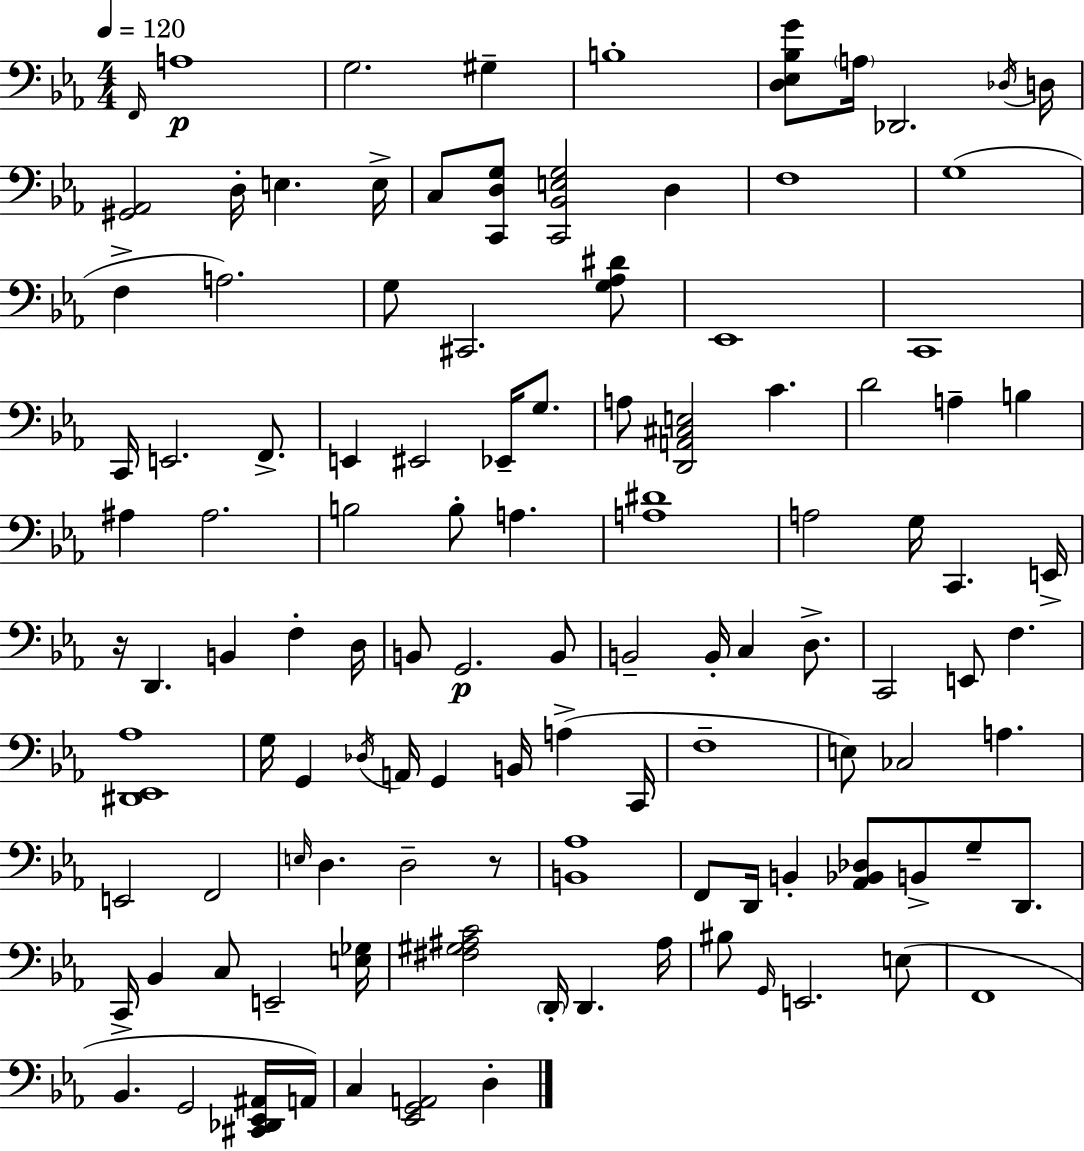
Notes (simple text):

{F2/s} A3/w G3/h. G#3/q B3/w [D3,Eb3,Bb3,G4]/e A3/s Db2/h. {Db3/s} D3/s [G#2,Ab2]/h D3/s E3/q. E3/s C3/e [C2,D3,G3]/e [C2,Bb2,E3,G3]/h D3/q F3/w G3/w F3/q A3/h. G3/e C#2/h. [G3,Ab3,D#4]/e Eb2/w C2/w C2/s E2/h. F2/e. E2/q E#2/h Eb2/s G3/e. A3/e [D2,A2,C#3,E3]/h C4/q. D4/h A3/q B3/q A#3/q A#3/h. B3/h B3/e A3/q. [A3,D#4]/w A3/h G3/s C2/q. E2/s R/s D2/q. B2/q F3/q D3/s B2/e G2/h. B2/e B2/h B2/s C3/q D3/e. C2/h E2/e F3/q. [D#2,Eb2,Ab3]/w G3/s G2/q {Db3/s} A2/s G2/q B2/s A3/q C2/s F3/w E3/e Cb3/h A3/q. E2/h F2/h {E3/s} D3/q. D3/h R/e [B2,Ab3]/w F2/e D2/s B2/q [Ab2,Bb2,Db3]/e B2/e G3/e D2/e. C2/s Bb2/q C3/e E2/h [E3,Gb3]/s [F#3,G#3,A#3,C4]/h D2/s D2/q. A#3/s B#3/e {G2/s} E2/h. E3/e F2/w Bb2/q. G2/h [C#2,Db2,Eb2,A#2]/s A2/s C3/q [Eb2,G2,A2]/h D3/q